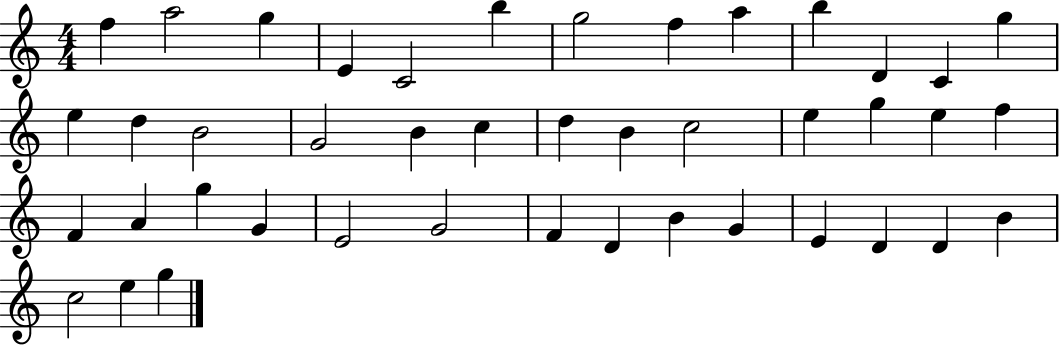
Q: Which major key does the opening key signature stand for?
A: C major